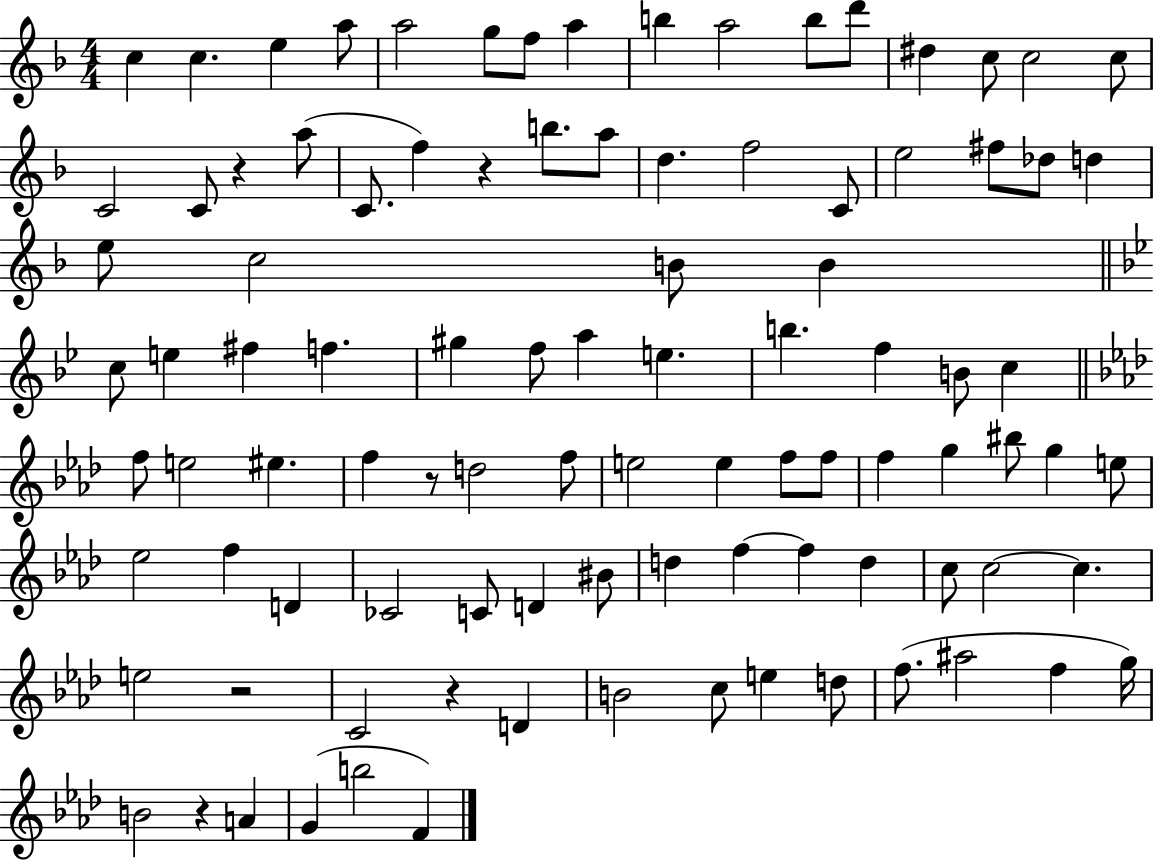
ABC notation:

X:1
T:
M:4/4
L:1/8
K:F
c2 c3 e2 a | a4 g f a2 | =b2 a4 =b d' | ^d2 c c4 c |
C4 C z2 (a | C3/2 f2) z2 =b3/2 a | d3 f4 C | e4 ^f _d =d2 |
e c4 =B =B2 ||
K:Bb
c =e2 ^f2 =f3 | ^g2 f a2 =e3 | =b3 f2 =B c2 ||
K:Ab
f =e4 ^e3 | f2 z =d4 f | =e4 =e2 f f | f2 g2 ^b g2 =e |
e4 f2 =D2 | _C4 =C =D2 ^B | =d2 f2- f2 =d2 | c c4- c3 |
=e4 z4 | C4 z2 =D2 | =B4 c =e2 =d | (f3/2 ^a4 f2 g/2) |
=B4 z2 =A2 | (G2 =b4 F2) |]